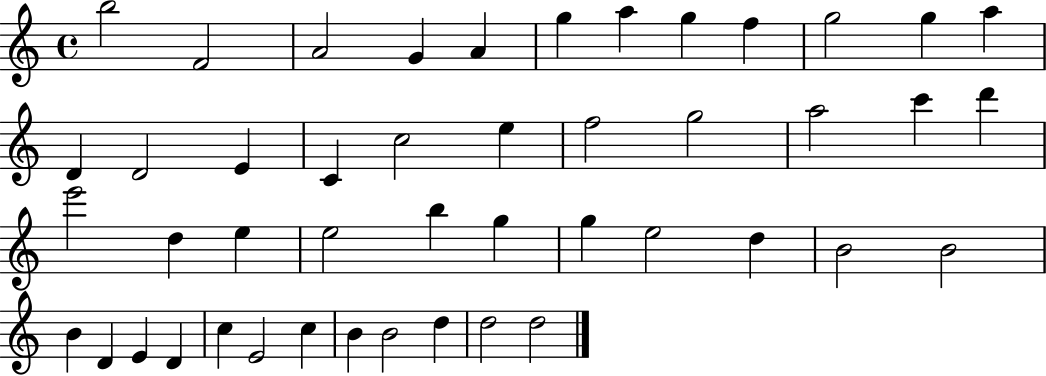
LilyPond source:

{
  \clef treble
  \time 4/4
  \defaultTimeSignature
  \key c \major
  b''2 f'2 | a'2 g'4 a'4 | g''4 a''4 g''4 f''4 | g''2 g''4 a''4 | \break d'4 d'2 e'4 | c'4 c''2 e''4 | f''2 g''2 | a''2 c'''4 d'''4 | \break e'''2 d''4 e''4 | e''2 b''4 g''4 | g''4 e''2 d''4 | b'2 b'2 | \break b'4 d'4 e'4 d'4 | c''4 e'2 c''4 | b'4 b'2 d''4 | d''2 d''2 | \break \bar "|."
}